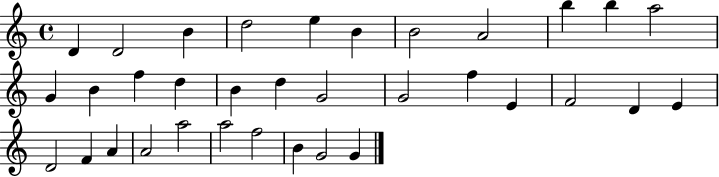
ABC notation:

X:1
T:
M:C
L:1/8
K:C
D2 D4 B2 | d4 e2 B2 | B4 A4 | b2 b2 a4 |
G2 B2 f2 d2 | B2 d2 G4 | G4 f2 E2 | F4 D2 E2 |
D4 F2 A2 | A4 a4 | a4 f4 | B2 G4 G2 |]